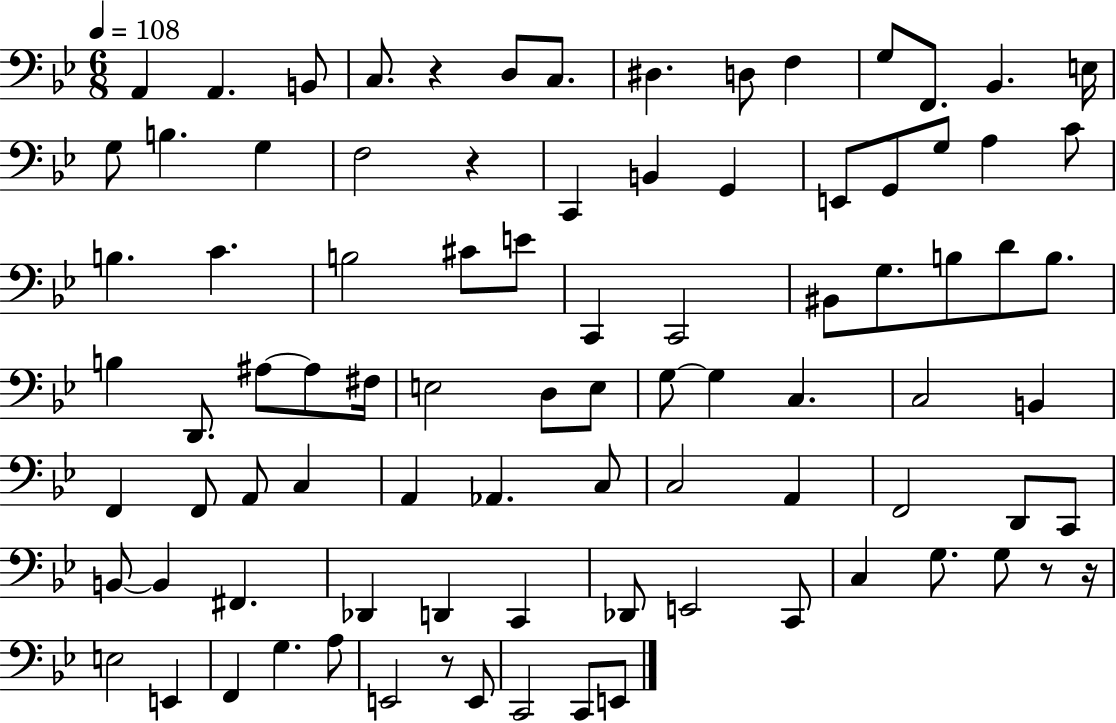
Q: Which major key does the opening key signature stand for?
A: Bb major